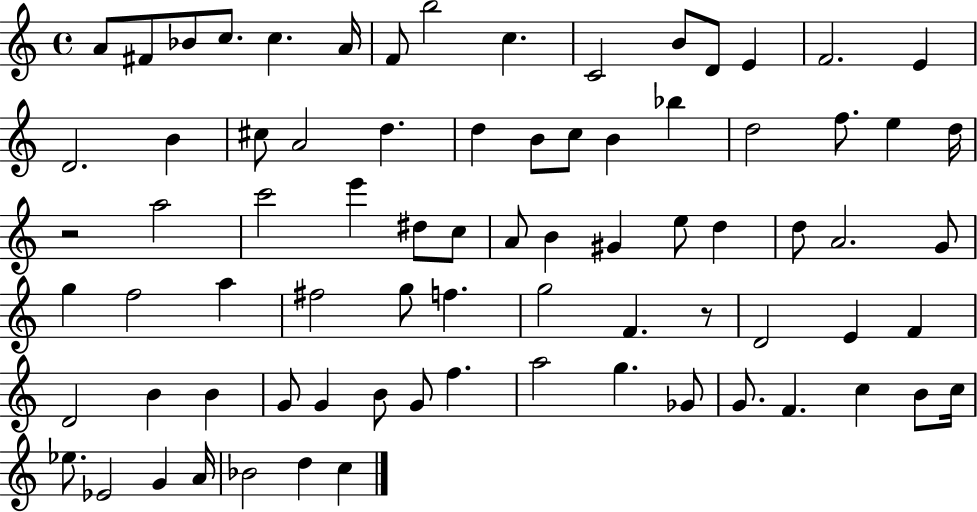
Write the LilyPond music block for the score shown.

{
  \clef treble
  \time 4/4
  \defaultTimeSignature
  \key c \major
  a'8 fis'8 bes'8 c''8. c''4. a'16 | f'8 b''2 c''4. | c'2 b'8 d'8 e'4 | f'2. e'4 | \break d'2. b'4 | cis''8 a'2 d''4. | d''4 b'8 c''8 b'4 bes''4 | d''2 f''8. e''4 d''16 | \break r2 a''2 | c'''2 e'''4 dis''8 c''8 | a'8 b'4 gis'4 e''8 d''4 | d''8 a'2. g'8 | \break g''4 f''2 a''4 | fis''2 g''8 f''4. | g''2 f'4. r8 | d'2 e'4 f'4 | \break d'2 b'4 b'4 | g'8 g'4 b'8 g'8 f''4. | a''2 g''4. ges'8 | g'8. f'4. c''4 b'8 c''16 | \break ees''8. ees'2 g'4 a'16 | bes'2 d''4 c''4 | \bar "|."
}